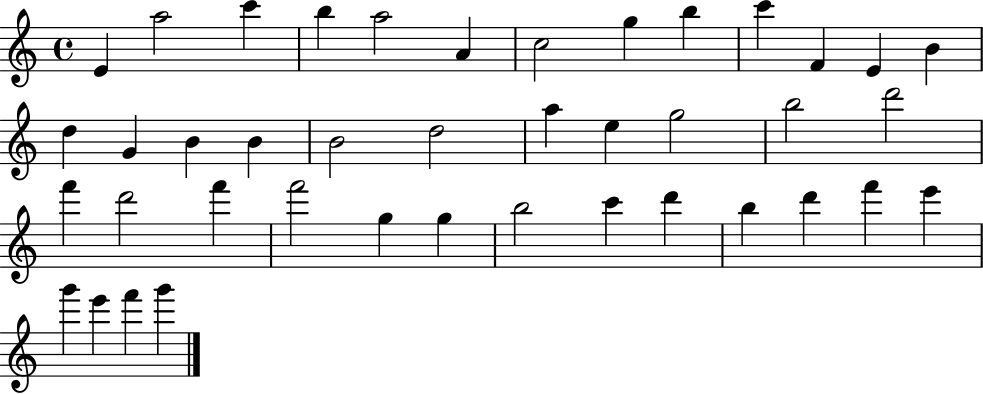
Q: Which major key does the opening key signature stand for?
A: C major